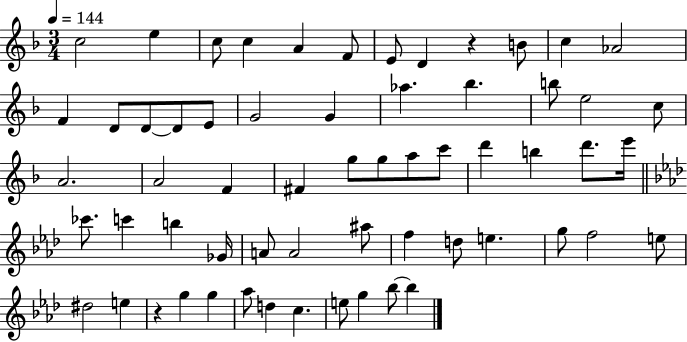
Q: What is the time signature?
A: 3/4